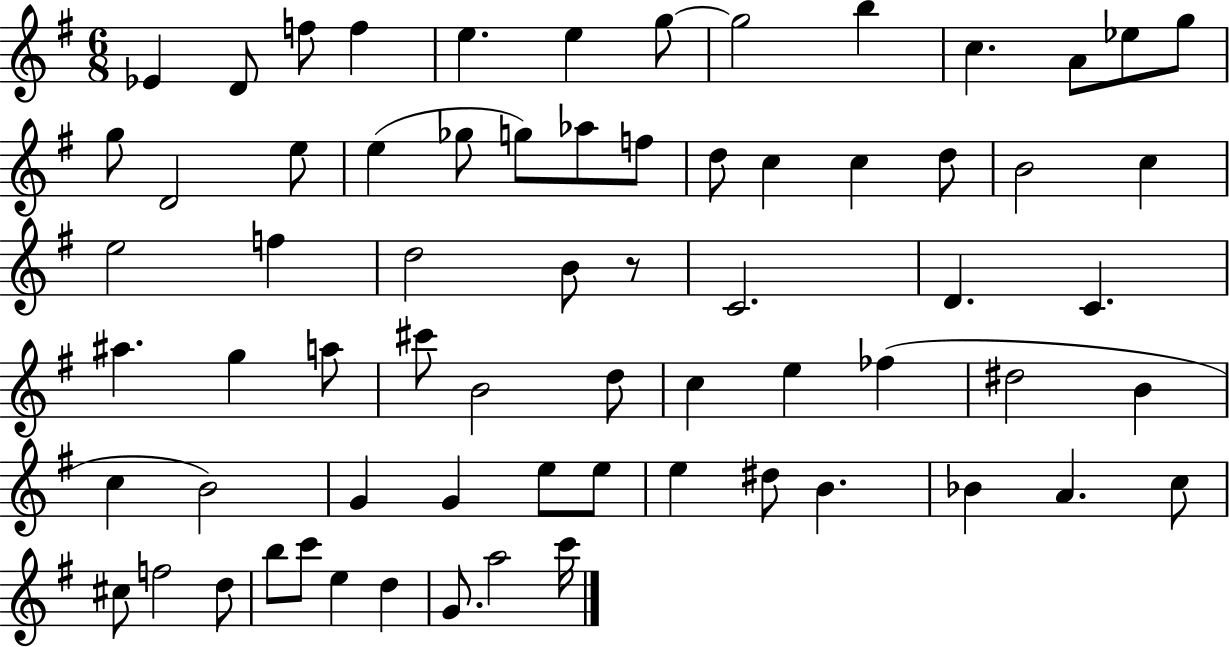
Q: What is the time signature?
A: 6/8